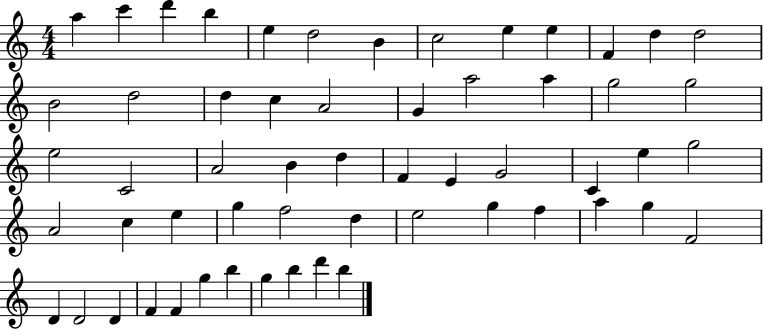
A5/q C6/q D6/q B5/q E5/q D5/h B4/q C5/h E5/q E5/q F4/q D5/q D5/h B4/h D5/h D5/q C5/q A4/h G4/q A5/h A5/q G5/h G5/h E5/h C4/h A4/h B4/q D5/q F4/q E4/q G4/h C4/q E5/q G5/h A4/h C5/q E5/q G5/q F5/h D5/q E5/h G5/q F5/q A5/q G5/q F4/h D4/q D4/h D4/q F4/q F4/q G5/q B5/q G5/q B5/q D6/q B5/q